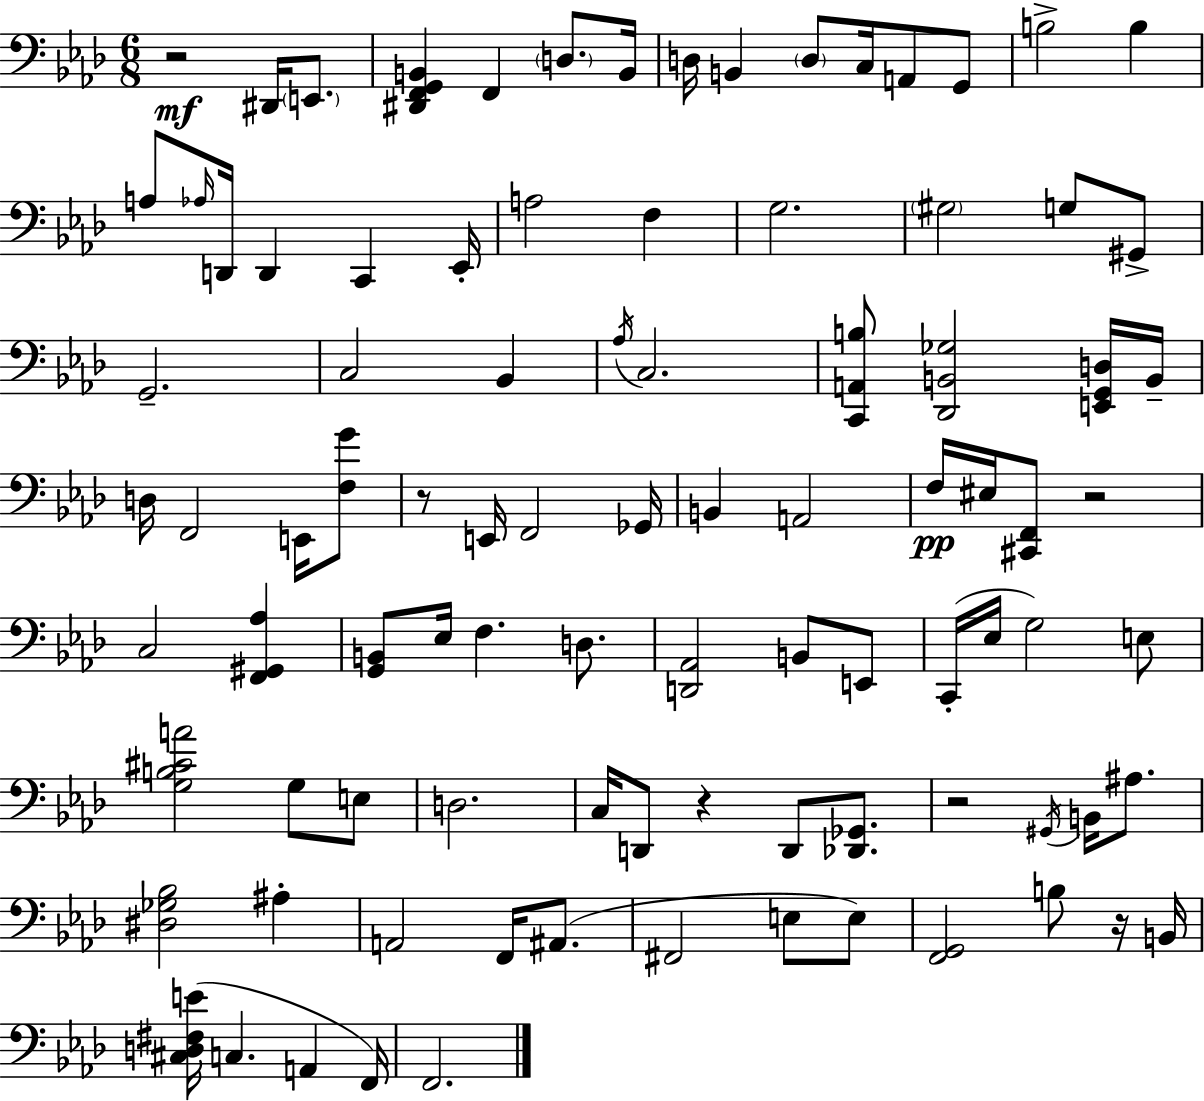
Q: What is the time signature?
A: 6/8